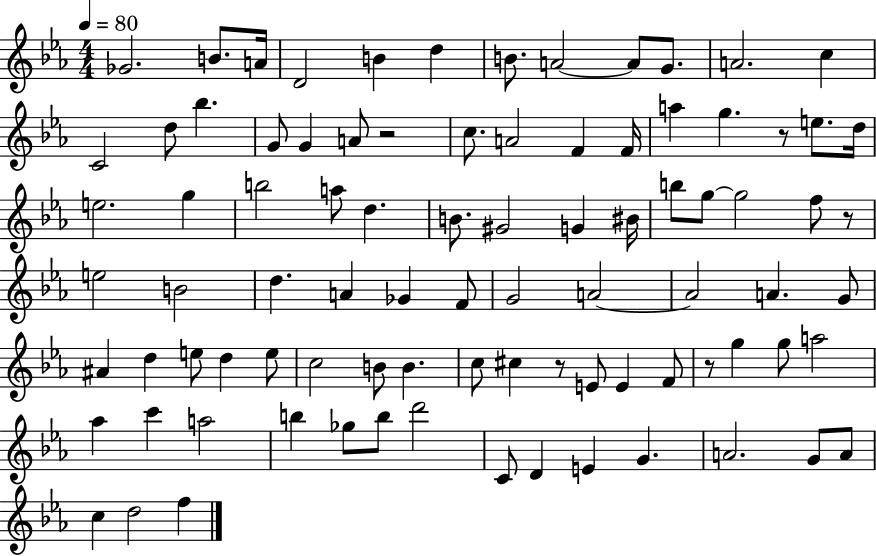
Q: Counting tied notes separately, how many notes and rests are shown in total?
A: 88